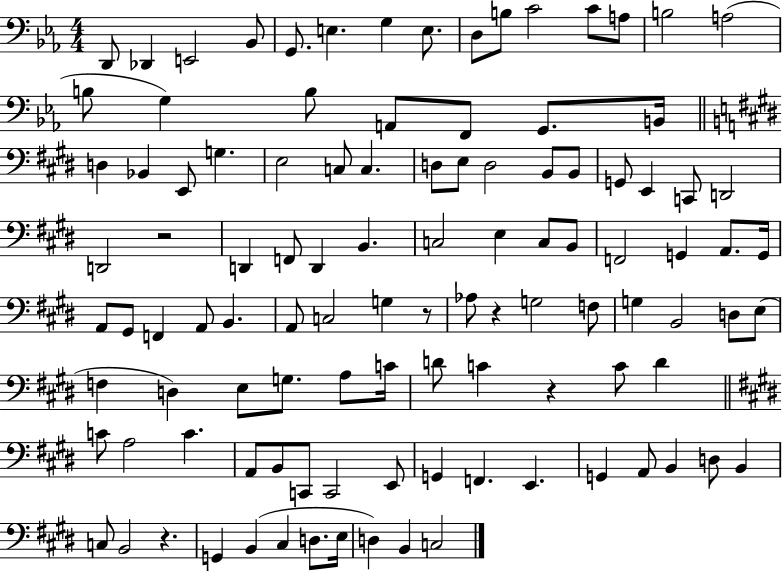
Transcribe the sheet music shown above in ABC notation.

X:1
T:
M:4/4
L:1/8
K:Eb clef=bass
D,, _D,,2 =E,,4 B,, | G,,3/2 =E,3 G,2 =E,3/2 | D, =B, C4 C =A, | =B,4 (=A,4 |
=B, G,2) =B, =A,, F,, G,,3/2 =B,,/2 ||
K:E clef=bass
=D,2 _B,,2 E,, =G,3 | E,4 =C, =C,3 | =D, E, =D,4 B,, B,, | =G,, E,,2 =C,, =D,,4 |
=D,,4 z4 | =D,,2 =F,, =D,,2 B,,3 | =C,4 E,2 =C, B,, | =F,,4 =G,,2 A,,3/2 =G,,/2 |
A,, G,, =F,,2 A,, B,,3 | A,, =C,4 =G,2 z | _A, z2 =G,4 =F, | =G,2 B,,4 =D, (E, |
=F,2 =D,2) E, =G,3/2 A, =C/2 | =D =C2 z2 =C =D2 ||
K:E clef=bass
=C A,4 =C3 | A,, B,, =C,, =C,,4 E,, | =G,,2 =F,,3 E,,3 | =G,,2 A,, B,,2 =D, B,,2 |
=C, B,,4 z3 | =G,,2 (B,,2 C,2 =D,3/2 E,/2 | =D,2) B,,2 =C,4 |]